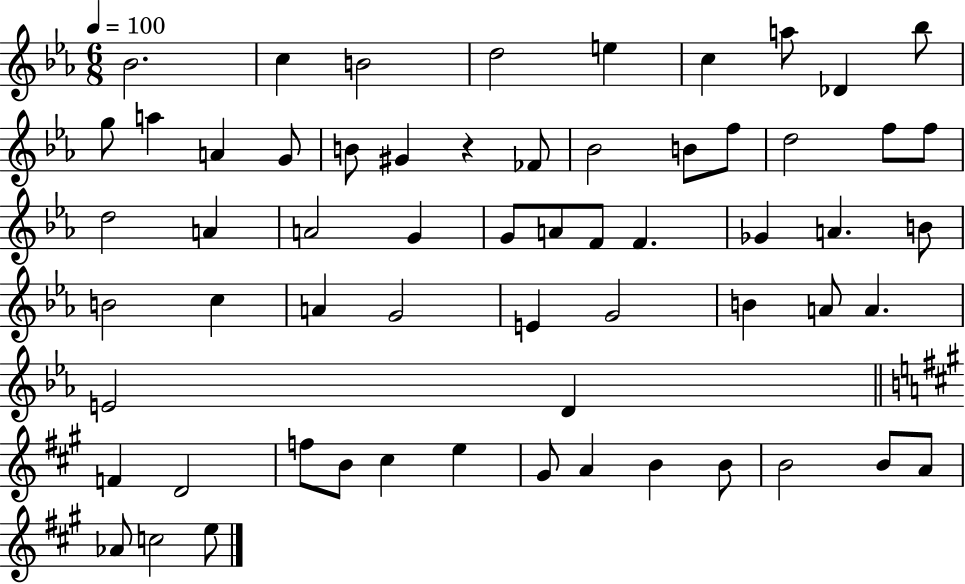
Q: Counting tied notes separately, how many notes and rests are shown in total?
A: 61